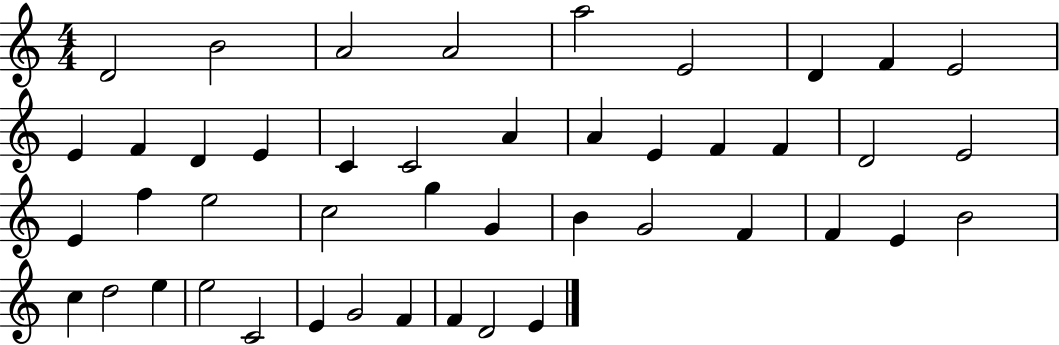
D4/h B4/h A4/h A4/h A5/h E4/h D4/q F4/q E4/h E4/q F4/q D4/q E4/q C4/q C4/h A4/q A4/q E4/q F4/q F4/q D4/h E4/h E4/q F5/q E5/h C5/h G5/q G4/q B4/q G4/h F4/q F4/q E4/q B4/h C5/q D5/h E5/q E5/h C4/h E4/q G4/h F4/q F4/q D4/h E4/q